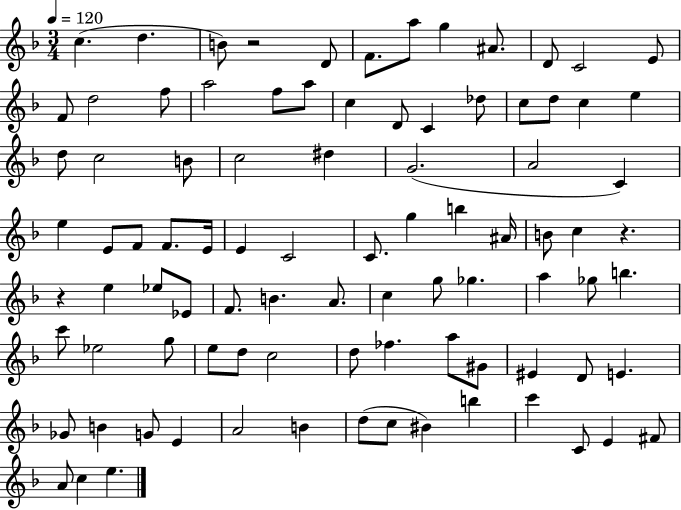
C5/q. D5/q. B4/e R/h D4/e F4/e. A5/e G5/q A#4/e. D4/e C4/h E4/e F4/e D5/h F5/e A5/h F5/e A5/e C5/q D4/e C4/q Db5/e C5/e D5/e C5/q E5/q D5/e C5/h B4/e C5/h D#5/q G4/h. A4/h C4/q E5/q E4/e F4/e F4/e. E4/s E4/q C4/h C4/e. G5/q B5/q A#4/s B4/e C5/q R/q. R/q E5/q Eb5/e Eb4/e F4/e. B4/q. A4/e. C5/q G5/e Gb5/q. A5/q Gb5/e B5/q. C6/e Eb5/h G5/e E5/e D5/e C5/h D5/e Fb5/q. A5/e G#4/e E#4/q D4/e E4/q. Gb4/e B4/q G4/e E4/q A4/h B4/q D5/e C5/e B#4/q B5/q C6/q C4/e E4/q F#4/e A4/e C5/q E5/q.